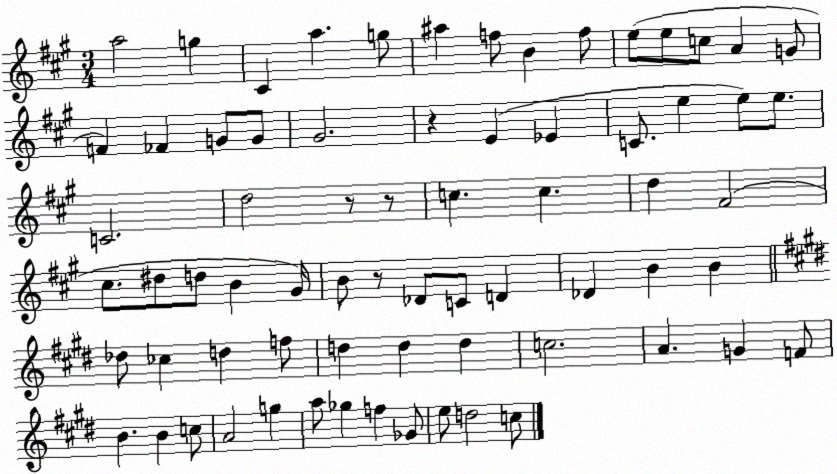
X:1
T:
M:3/4
L:1/8
K:A
a4 =g2 | C2 a3 =g | ^a2 =f B2 =f | (e e =c A2 =G |
=F2) _F2 =G =G | G6 | z2 (E2 _E2 | =C3/2 e2 e) e3/2 |
=C6 | d4 z z | =c3 =c3 | d2 (F4 |
c3/2 ^d =d B2 G/2) | B z _D =C =D2 | _D2 B2 B2 ||
K:E
_d _c2 =d2 =f | =d2 =d2 =d2 | =c6 | A3 =G2 =F |
B3 B2 =c | A4 =g2 | a _g2 =f2 _G | e =d4 =c |]